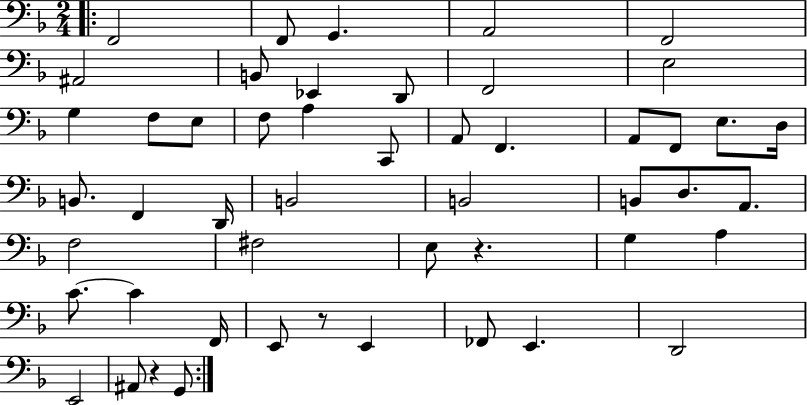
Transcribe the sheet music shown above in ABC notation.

X:1
T:
M:2/4
L:1/8
K:F clef=bass
|: F,,4 | F,, G,,3 | A,,4 | F,,4 |
^A,,4 | =B,, _E,,2 D,, | F,,4 | E,4 |
G,2 F, E, | F, A,2 C,, | A,, F,,3 | A,, F,, E,3/2 D,/2 |
=B,,3/2 F,,2 D,,/2 | =B,,4 | =B,,4 | =B,, D,3/2 A,,3/2 |
F,4 | ^F,4 | E, z3 | G,2 A,2 |
C3/2- C2 F,,/2 | E,, z E,,2 | _F,, E,,3 | D,,4 |
E,,4 | ^A,, z2 G,, :|